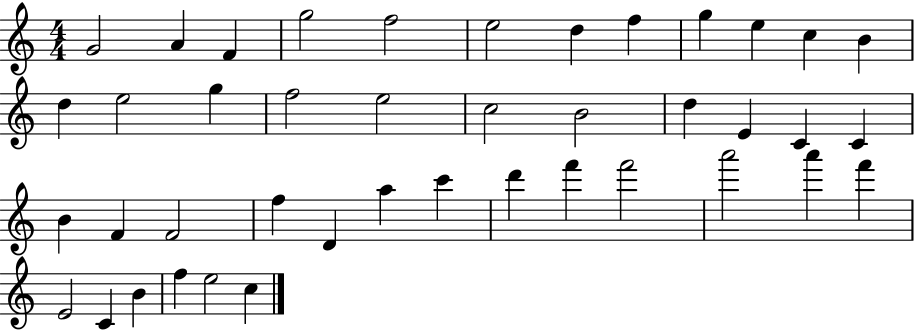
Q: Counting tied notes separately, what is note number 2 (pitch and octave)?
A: A4